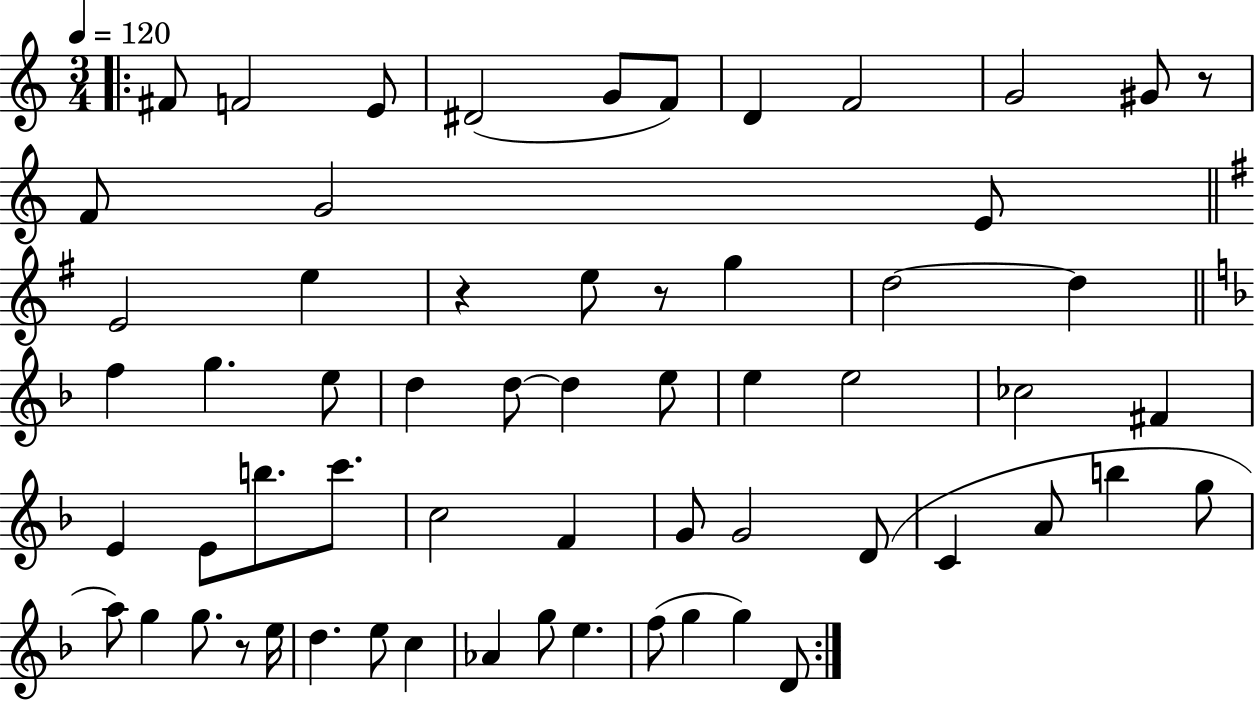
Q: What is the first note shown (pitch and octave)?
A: F#4